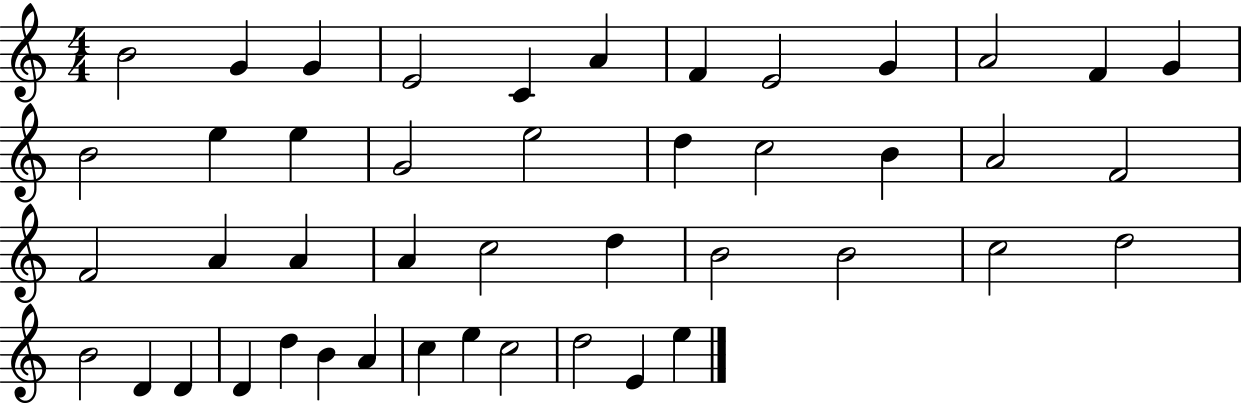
B4/h G4/q G4/q E4/h C4/q A4/q F4/q E4/h G4/q A4/h F4/q G4/q B4/h E5/q E5/q G4/h E5/h D5/q C5/h B4/q A4/h F4/h F4/h A4/q A4/q A4/q C5/h D5/q B4/h B4/h C5/h D5/h B4/h D4/q D4/q D4/q D5/q B4/q A4/q C5/q E5/q C5/h D5/h E4/q E5/q